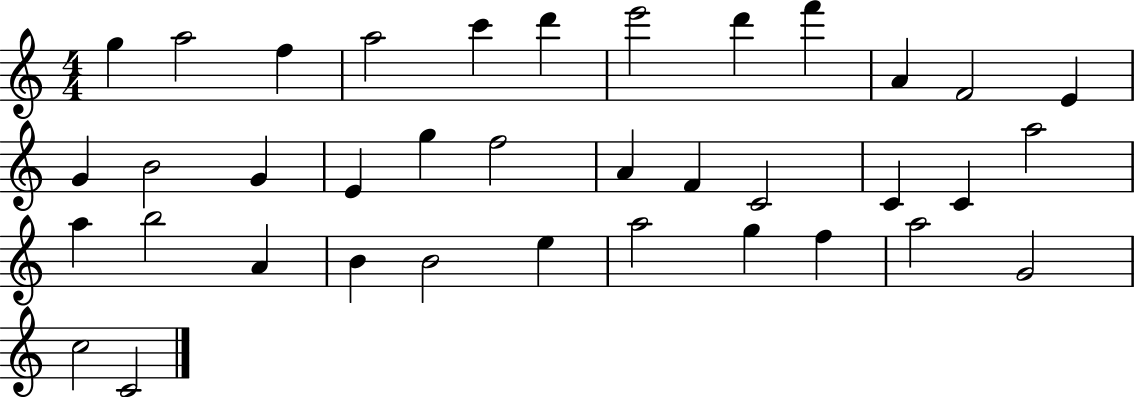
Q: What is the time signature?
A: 4/4